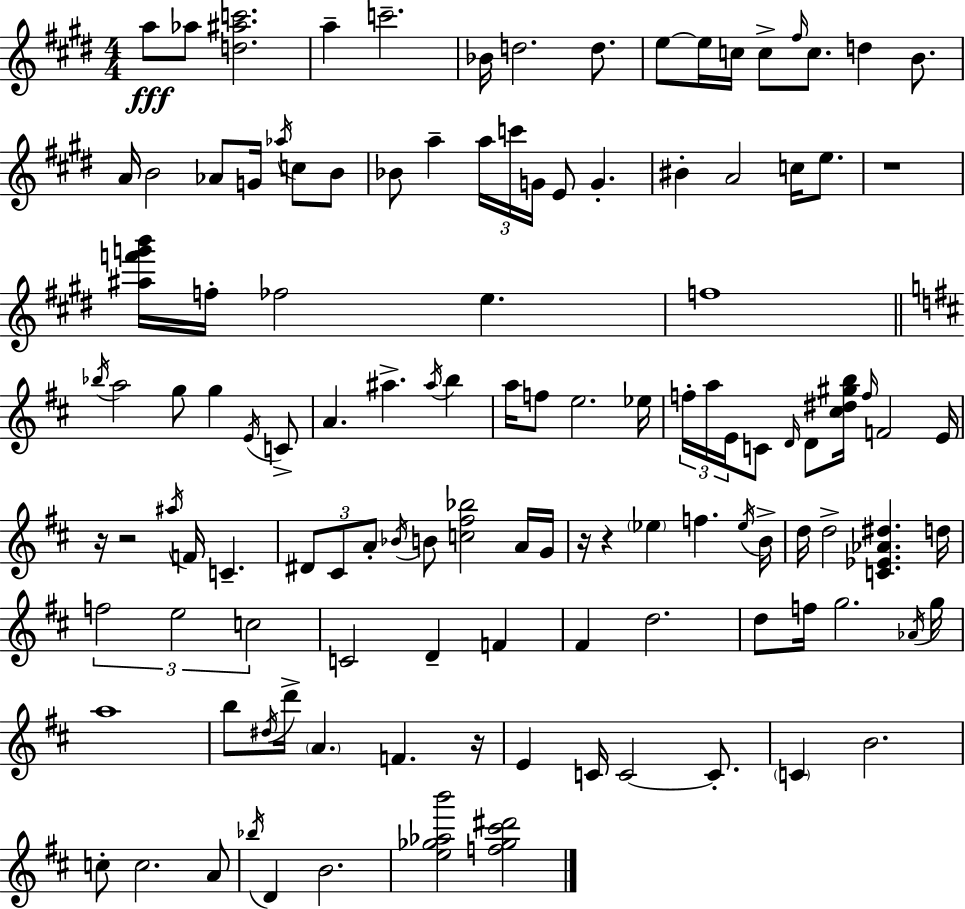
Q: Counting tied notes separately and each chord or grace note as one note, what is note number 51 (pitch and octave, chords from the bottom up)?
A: F5